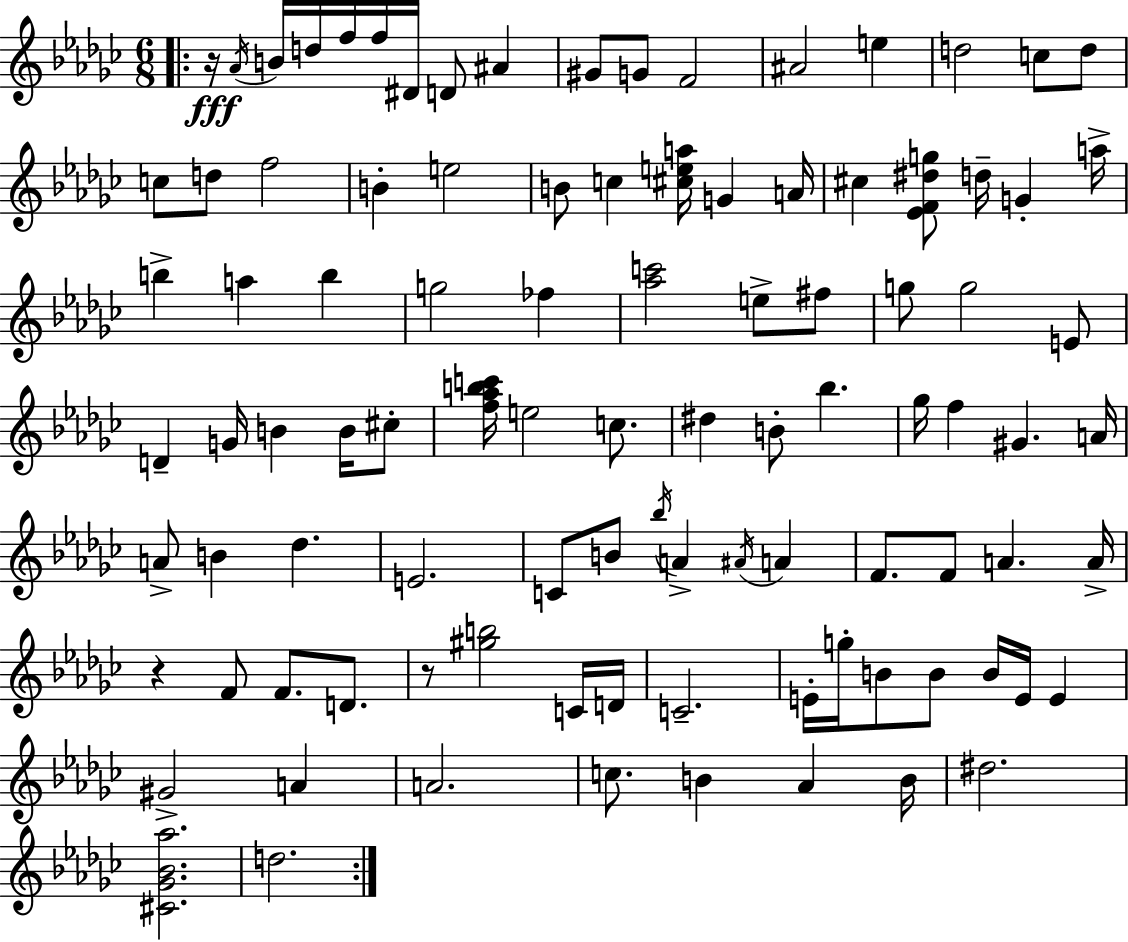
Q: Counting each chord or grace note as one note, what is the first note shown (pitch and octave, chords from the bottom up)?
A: Ab4